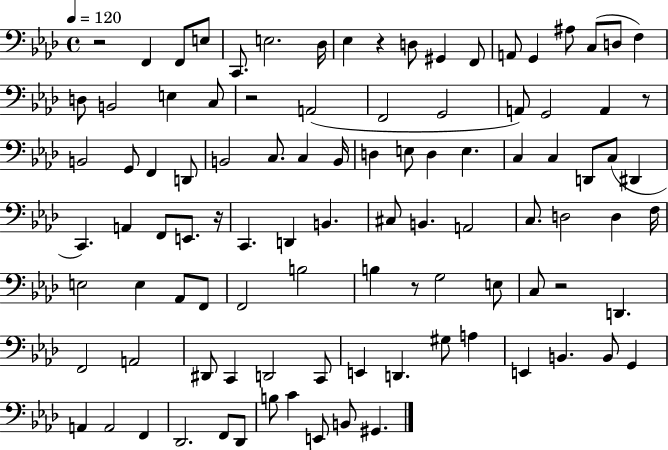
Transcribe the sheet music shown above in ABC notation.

X:1
T:
M:C
L:1/8
Q:1/4=120
K:Ab clef=bass
z4 F,,2 F,, =E, | C,,3/2 =E,6 D,/2 | E,2 z2 =D, ^G,,2 F,, | =A,, G,,2 ^A, (C, =D, F,2) |
=D, =B,,4 =E,2 C, | z4 (=A,,4 | F,,4 G,,4 | =A,,) G,,4 =A,,2 z |
=B,,4 G,, F,,2 =D,, | =B,,4 C,3/2 C,2 =B,,/2 | =D,2 =E, =D,2 =E,3 | C,2 C,2 =D,, (C, ^D,,2 |
C,,3) =A,,2 F,, =E,,3/2 z/2 | C,,3 =D,,2 =B,,3 | ^C, =B,,3 =A,,4 | C,3/2 =D,4 =D,2 F,/2 |
=E,4 =E,2 A,, F,, | F,,4 =B,4 | =B,2 z G,4 =E, | C, z4 =D,,3 |
F,,4 =A,,4 | ^D,, C,,2 =D,,4 C,, | =E,,2 =D,,3 ^G, =A,2 | =E,,2 =B,,3 =B,, G,,2 |
=A,,2 =A,,4 F,,2 | D,,6 F,, D,, | =B, C2 =E,, =B,, ^G,,3 |]